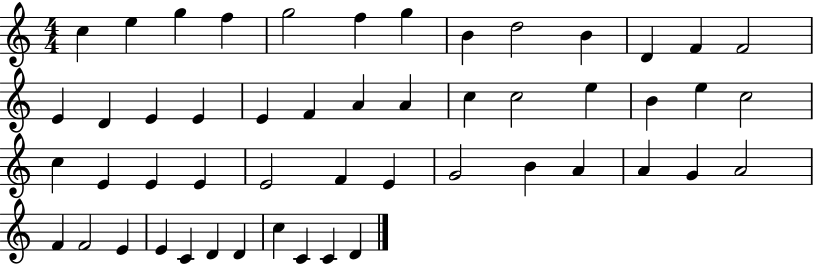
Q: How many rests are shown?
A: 0